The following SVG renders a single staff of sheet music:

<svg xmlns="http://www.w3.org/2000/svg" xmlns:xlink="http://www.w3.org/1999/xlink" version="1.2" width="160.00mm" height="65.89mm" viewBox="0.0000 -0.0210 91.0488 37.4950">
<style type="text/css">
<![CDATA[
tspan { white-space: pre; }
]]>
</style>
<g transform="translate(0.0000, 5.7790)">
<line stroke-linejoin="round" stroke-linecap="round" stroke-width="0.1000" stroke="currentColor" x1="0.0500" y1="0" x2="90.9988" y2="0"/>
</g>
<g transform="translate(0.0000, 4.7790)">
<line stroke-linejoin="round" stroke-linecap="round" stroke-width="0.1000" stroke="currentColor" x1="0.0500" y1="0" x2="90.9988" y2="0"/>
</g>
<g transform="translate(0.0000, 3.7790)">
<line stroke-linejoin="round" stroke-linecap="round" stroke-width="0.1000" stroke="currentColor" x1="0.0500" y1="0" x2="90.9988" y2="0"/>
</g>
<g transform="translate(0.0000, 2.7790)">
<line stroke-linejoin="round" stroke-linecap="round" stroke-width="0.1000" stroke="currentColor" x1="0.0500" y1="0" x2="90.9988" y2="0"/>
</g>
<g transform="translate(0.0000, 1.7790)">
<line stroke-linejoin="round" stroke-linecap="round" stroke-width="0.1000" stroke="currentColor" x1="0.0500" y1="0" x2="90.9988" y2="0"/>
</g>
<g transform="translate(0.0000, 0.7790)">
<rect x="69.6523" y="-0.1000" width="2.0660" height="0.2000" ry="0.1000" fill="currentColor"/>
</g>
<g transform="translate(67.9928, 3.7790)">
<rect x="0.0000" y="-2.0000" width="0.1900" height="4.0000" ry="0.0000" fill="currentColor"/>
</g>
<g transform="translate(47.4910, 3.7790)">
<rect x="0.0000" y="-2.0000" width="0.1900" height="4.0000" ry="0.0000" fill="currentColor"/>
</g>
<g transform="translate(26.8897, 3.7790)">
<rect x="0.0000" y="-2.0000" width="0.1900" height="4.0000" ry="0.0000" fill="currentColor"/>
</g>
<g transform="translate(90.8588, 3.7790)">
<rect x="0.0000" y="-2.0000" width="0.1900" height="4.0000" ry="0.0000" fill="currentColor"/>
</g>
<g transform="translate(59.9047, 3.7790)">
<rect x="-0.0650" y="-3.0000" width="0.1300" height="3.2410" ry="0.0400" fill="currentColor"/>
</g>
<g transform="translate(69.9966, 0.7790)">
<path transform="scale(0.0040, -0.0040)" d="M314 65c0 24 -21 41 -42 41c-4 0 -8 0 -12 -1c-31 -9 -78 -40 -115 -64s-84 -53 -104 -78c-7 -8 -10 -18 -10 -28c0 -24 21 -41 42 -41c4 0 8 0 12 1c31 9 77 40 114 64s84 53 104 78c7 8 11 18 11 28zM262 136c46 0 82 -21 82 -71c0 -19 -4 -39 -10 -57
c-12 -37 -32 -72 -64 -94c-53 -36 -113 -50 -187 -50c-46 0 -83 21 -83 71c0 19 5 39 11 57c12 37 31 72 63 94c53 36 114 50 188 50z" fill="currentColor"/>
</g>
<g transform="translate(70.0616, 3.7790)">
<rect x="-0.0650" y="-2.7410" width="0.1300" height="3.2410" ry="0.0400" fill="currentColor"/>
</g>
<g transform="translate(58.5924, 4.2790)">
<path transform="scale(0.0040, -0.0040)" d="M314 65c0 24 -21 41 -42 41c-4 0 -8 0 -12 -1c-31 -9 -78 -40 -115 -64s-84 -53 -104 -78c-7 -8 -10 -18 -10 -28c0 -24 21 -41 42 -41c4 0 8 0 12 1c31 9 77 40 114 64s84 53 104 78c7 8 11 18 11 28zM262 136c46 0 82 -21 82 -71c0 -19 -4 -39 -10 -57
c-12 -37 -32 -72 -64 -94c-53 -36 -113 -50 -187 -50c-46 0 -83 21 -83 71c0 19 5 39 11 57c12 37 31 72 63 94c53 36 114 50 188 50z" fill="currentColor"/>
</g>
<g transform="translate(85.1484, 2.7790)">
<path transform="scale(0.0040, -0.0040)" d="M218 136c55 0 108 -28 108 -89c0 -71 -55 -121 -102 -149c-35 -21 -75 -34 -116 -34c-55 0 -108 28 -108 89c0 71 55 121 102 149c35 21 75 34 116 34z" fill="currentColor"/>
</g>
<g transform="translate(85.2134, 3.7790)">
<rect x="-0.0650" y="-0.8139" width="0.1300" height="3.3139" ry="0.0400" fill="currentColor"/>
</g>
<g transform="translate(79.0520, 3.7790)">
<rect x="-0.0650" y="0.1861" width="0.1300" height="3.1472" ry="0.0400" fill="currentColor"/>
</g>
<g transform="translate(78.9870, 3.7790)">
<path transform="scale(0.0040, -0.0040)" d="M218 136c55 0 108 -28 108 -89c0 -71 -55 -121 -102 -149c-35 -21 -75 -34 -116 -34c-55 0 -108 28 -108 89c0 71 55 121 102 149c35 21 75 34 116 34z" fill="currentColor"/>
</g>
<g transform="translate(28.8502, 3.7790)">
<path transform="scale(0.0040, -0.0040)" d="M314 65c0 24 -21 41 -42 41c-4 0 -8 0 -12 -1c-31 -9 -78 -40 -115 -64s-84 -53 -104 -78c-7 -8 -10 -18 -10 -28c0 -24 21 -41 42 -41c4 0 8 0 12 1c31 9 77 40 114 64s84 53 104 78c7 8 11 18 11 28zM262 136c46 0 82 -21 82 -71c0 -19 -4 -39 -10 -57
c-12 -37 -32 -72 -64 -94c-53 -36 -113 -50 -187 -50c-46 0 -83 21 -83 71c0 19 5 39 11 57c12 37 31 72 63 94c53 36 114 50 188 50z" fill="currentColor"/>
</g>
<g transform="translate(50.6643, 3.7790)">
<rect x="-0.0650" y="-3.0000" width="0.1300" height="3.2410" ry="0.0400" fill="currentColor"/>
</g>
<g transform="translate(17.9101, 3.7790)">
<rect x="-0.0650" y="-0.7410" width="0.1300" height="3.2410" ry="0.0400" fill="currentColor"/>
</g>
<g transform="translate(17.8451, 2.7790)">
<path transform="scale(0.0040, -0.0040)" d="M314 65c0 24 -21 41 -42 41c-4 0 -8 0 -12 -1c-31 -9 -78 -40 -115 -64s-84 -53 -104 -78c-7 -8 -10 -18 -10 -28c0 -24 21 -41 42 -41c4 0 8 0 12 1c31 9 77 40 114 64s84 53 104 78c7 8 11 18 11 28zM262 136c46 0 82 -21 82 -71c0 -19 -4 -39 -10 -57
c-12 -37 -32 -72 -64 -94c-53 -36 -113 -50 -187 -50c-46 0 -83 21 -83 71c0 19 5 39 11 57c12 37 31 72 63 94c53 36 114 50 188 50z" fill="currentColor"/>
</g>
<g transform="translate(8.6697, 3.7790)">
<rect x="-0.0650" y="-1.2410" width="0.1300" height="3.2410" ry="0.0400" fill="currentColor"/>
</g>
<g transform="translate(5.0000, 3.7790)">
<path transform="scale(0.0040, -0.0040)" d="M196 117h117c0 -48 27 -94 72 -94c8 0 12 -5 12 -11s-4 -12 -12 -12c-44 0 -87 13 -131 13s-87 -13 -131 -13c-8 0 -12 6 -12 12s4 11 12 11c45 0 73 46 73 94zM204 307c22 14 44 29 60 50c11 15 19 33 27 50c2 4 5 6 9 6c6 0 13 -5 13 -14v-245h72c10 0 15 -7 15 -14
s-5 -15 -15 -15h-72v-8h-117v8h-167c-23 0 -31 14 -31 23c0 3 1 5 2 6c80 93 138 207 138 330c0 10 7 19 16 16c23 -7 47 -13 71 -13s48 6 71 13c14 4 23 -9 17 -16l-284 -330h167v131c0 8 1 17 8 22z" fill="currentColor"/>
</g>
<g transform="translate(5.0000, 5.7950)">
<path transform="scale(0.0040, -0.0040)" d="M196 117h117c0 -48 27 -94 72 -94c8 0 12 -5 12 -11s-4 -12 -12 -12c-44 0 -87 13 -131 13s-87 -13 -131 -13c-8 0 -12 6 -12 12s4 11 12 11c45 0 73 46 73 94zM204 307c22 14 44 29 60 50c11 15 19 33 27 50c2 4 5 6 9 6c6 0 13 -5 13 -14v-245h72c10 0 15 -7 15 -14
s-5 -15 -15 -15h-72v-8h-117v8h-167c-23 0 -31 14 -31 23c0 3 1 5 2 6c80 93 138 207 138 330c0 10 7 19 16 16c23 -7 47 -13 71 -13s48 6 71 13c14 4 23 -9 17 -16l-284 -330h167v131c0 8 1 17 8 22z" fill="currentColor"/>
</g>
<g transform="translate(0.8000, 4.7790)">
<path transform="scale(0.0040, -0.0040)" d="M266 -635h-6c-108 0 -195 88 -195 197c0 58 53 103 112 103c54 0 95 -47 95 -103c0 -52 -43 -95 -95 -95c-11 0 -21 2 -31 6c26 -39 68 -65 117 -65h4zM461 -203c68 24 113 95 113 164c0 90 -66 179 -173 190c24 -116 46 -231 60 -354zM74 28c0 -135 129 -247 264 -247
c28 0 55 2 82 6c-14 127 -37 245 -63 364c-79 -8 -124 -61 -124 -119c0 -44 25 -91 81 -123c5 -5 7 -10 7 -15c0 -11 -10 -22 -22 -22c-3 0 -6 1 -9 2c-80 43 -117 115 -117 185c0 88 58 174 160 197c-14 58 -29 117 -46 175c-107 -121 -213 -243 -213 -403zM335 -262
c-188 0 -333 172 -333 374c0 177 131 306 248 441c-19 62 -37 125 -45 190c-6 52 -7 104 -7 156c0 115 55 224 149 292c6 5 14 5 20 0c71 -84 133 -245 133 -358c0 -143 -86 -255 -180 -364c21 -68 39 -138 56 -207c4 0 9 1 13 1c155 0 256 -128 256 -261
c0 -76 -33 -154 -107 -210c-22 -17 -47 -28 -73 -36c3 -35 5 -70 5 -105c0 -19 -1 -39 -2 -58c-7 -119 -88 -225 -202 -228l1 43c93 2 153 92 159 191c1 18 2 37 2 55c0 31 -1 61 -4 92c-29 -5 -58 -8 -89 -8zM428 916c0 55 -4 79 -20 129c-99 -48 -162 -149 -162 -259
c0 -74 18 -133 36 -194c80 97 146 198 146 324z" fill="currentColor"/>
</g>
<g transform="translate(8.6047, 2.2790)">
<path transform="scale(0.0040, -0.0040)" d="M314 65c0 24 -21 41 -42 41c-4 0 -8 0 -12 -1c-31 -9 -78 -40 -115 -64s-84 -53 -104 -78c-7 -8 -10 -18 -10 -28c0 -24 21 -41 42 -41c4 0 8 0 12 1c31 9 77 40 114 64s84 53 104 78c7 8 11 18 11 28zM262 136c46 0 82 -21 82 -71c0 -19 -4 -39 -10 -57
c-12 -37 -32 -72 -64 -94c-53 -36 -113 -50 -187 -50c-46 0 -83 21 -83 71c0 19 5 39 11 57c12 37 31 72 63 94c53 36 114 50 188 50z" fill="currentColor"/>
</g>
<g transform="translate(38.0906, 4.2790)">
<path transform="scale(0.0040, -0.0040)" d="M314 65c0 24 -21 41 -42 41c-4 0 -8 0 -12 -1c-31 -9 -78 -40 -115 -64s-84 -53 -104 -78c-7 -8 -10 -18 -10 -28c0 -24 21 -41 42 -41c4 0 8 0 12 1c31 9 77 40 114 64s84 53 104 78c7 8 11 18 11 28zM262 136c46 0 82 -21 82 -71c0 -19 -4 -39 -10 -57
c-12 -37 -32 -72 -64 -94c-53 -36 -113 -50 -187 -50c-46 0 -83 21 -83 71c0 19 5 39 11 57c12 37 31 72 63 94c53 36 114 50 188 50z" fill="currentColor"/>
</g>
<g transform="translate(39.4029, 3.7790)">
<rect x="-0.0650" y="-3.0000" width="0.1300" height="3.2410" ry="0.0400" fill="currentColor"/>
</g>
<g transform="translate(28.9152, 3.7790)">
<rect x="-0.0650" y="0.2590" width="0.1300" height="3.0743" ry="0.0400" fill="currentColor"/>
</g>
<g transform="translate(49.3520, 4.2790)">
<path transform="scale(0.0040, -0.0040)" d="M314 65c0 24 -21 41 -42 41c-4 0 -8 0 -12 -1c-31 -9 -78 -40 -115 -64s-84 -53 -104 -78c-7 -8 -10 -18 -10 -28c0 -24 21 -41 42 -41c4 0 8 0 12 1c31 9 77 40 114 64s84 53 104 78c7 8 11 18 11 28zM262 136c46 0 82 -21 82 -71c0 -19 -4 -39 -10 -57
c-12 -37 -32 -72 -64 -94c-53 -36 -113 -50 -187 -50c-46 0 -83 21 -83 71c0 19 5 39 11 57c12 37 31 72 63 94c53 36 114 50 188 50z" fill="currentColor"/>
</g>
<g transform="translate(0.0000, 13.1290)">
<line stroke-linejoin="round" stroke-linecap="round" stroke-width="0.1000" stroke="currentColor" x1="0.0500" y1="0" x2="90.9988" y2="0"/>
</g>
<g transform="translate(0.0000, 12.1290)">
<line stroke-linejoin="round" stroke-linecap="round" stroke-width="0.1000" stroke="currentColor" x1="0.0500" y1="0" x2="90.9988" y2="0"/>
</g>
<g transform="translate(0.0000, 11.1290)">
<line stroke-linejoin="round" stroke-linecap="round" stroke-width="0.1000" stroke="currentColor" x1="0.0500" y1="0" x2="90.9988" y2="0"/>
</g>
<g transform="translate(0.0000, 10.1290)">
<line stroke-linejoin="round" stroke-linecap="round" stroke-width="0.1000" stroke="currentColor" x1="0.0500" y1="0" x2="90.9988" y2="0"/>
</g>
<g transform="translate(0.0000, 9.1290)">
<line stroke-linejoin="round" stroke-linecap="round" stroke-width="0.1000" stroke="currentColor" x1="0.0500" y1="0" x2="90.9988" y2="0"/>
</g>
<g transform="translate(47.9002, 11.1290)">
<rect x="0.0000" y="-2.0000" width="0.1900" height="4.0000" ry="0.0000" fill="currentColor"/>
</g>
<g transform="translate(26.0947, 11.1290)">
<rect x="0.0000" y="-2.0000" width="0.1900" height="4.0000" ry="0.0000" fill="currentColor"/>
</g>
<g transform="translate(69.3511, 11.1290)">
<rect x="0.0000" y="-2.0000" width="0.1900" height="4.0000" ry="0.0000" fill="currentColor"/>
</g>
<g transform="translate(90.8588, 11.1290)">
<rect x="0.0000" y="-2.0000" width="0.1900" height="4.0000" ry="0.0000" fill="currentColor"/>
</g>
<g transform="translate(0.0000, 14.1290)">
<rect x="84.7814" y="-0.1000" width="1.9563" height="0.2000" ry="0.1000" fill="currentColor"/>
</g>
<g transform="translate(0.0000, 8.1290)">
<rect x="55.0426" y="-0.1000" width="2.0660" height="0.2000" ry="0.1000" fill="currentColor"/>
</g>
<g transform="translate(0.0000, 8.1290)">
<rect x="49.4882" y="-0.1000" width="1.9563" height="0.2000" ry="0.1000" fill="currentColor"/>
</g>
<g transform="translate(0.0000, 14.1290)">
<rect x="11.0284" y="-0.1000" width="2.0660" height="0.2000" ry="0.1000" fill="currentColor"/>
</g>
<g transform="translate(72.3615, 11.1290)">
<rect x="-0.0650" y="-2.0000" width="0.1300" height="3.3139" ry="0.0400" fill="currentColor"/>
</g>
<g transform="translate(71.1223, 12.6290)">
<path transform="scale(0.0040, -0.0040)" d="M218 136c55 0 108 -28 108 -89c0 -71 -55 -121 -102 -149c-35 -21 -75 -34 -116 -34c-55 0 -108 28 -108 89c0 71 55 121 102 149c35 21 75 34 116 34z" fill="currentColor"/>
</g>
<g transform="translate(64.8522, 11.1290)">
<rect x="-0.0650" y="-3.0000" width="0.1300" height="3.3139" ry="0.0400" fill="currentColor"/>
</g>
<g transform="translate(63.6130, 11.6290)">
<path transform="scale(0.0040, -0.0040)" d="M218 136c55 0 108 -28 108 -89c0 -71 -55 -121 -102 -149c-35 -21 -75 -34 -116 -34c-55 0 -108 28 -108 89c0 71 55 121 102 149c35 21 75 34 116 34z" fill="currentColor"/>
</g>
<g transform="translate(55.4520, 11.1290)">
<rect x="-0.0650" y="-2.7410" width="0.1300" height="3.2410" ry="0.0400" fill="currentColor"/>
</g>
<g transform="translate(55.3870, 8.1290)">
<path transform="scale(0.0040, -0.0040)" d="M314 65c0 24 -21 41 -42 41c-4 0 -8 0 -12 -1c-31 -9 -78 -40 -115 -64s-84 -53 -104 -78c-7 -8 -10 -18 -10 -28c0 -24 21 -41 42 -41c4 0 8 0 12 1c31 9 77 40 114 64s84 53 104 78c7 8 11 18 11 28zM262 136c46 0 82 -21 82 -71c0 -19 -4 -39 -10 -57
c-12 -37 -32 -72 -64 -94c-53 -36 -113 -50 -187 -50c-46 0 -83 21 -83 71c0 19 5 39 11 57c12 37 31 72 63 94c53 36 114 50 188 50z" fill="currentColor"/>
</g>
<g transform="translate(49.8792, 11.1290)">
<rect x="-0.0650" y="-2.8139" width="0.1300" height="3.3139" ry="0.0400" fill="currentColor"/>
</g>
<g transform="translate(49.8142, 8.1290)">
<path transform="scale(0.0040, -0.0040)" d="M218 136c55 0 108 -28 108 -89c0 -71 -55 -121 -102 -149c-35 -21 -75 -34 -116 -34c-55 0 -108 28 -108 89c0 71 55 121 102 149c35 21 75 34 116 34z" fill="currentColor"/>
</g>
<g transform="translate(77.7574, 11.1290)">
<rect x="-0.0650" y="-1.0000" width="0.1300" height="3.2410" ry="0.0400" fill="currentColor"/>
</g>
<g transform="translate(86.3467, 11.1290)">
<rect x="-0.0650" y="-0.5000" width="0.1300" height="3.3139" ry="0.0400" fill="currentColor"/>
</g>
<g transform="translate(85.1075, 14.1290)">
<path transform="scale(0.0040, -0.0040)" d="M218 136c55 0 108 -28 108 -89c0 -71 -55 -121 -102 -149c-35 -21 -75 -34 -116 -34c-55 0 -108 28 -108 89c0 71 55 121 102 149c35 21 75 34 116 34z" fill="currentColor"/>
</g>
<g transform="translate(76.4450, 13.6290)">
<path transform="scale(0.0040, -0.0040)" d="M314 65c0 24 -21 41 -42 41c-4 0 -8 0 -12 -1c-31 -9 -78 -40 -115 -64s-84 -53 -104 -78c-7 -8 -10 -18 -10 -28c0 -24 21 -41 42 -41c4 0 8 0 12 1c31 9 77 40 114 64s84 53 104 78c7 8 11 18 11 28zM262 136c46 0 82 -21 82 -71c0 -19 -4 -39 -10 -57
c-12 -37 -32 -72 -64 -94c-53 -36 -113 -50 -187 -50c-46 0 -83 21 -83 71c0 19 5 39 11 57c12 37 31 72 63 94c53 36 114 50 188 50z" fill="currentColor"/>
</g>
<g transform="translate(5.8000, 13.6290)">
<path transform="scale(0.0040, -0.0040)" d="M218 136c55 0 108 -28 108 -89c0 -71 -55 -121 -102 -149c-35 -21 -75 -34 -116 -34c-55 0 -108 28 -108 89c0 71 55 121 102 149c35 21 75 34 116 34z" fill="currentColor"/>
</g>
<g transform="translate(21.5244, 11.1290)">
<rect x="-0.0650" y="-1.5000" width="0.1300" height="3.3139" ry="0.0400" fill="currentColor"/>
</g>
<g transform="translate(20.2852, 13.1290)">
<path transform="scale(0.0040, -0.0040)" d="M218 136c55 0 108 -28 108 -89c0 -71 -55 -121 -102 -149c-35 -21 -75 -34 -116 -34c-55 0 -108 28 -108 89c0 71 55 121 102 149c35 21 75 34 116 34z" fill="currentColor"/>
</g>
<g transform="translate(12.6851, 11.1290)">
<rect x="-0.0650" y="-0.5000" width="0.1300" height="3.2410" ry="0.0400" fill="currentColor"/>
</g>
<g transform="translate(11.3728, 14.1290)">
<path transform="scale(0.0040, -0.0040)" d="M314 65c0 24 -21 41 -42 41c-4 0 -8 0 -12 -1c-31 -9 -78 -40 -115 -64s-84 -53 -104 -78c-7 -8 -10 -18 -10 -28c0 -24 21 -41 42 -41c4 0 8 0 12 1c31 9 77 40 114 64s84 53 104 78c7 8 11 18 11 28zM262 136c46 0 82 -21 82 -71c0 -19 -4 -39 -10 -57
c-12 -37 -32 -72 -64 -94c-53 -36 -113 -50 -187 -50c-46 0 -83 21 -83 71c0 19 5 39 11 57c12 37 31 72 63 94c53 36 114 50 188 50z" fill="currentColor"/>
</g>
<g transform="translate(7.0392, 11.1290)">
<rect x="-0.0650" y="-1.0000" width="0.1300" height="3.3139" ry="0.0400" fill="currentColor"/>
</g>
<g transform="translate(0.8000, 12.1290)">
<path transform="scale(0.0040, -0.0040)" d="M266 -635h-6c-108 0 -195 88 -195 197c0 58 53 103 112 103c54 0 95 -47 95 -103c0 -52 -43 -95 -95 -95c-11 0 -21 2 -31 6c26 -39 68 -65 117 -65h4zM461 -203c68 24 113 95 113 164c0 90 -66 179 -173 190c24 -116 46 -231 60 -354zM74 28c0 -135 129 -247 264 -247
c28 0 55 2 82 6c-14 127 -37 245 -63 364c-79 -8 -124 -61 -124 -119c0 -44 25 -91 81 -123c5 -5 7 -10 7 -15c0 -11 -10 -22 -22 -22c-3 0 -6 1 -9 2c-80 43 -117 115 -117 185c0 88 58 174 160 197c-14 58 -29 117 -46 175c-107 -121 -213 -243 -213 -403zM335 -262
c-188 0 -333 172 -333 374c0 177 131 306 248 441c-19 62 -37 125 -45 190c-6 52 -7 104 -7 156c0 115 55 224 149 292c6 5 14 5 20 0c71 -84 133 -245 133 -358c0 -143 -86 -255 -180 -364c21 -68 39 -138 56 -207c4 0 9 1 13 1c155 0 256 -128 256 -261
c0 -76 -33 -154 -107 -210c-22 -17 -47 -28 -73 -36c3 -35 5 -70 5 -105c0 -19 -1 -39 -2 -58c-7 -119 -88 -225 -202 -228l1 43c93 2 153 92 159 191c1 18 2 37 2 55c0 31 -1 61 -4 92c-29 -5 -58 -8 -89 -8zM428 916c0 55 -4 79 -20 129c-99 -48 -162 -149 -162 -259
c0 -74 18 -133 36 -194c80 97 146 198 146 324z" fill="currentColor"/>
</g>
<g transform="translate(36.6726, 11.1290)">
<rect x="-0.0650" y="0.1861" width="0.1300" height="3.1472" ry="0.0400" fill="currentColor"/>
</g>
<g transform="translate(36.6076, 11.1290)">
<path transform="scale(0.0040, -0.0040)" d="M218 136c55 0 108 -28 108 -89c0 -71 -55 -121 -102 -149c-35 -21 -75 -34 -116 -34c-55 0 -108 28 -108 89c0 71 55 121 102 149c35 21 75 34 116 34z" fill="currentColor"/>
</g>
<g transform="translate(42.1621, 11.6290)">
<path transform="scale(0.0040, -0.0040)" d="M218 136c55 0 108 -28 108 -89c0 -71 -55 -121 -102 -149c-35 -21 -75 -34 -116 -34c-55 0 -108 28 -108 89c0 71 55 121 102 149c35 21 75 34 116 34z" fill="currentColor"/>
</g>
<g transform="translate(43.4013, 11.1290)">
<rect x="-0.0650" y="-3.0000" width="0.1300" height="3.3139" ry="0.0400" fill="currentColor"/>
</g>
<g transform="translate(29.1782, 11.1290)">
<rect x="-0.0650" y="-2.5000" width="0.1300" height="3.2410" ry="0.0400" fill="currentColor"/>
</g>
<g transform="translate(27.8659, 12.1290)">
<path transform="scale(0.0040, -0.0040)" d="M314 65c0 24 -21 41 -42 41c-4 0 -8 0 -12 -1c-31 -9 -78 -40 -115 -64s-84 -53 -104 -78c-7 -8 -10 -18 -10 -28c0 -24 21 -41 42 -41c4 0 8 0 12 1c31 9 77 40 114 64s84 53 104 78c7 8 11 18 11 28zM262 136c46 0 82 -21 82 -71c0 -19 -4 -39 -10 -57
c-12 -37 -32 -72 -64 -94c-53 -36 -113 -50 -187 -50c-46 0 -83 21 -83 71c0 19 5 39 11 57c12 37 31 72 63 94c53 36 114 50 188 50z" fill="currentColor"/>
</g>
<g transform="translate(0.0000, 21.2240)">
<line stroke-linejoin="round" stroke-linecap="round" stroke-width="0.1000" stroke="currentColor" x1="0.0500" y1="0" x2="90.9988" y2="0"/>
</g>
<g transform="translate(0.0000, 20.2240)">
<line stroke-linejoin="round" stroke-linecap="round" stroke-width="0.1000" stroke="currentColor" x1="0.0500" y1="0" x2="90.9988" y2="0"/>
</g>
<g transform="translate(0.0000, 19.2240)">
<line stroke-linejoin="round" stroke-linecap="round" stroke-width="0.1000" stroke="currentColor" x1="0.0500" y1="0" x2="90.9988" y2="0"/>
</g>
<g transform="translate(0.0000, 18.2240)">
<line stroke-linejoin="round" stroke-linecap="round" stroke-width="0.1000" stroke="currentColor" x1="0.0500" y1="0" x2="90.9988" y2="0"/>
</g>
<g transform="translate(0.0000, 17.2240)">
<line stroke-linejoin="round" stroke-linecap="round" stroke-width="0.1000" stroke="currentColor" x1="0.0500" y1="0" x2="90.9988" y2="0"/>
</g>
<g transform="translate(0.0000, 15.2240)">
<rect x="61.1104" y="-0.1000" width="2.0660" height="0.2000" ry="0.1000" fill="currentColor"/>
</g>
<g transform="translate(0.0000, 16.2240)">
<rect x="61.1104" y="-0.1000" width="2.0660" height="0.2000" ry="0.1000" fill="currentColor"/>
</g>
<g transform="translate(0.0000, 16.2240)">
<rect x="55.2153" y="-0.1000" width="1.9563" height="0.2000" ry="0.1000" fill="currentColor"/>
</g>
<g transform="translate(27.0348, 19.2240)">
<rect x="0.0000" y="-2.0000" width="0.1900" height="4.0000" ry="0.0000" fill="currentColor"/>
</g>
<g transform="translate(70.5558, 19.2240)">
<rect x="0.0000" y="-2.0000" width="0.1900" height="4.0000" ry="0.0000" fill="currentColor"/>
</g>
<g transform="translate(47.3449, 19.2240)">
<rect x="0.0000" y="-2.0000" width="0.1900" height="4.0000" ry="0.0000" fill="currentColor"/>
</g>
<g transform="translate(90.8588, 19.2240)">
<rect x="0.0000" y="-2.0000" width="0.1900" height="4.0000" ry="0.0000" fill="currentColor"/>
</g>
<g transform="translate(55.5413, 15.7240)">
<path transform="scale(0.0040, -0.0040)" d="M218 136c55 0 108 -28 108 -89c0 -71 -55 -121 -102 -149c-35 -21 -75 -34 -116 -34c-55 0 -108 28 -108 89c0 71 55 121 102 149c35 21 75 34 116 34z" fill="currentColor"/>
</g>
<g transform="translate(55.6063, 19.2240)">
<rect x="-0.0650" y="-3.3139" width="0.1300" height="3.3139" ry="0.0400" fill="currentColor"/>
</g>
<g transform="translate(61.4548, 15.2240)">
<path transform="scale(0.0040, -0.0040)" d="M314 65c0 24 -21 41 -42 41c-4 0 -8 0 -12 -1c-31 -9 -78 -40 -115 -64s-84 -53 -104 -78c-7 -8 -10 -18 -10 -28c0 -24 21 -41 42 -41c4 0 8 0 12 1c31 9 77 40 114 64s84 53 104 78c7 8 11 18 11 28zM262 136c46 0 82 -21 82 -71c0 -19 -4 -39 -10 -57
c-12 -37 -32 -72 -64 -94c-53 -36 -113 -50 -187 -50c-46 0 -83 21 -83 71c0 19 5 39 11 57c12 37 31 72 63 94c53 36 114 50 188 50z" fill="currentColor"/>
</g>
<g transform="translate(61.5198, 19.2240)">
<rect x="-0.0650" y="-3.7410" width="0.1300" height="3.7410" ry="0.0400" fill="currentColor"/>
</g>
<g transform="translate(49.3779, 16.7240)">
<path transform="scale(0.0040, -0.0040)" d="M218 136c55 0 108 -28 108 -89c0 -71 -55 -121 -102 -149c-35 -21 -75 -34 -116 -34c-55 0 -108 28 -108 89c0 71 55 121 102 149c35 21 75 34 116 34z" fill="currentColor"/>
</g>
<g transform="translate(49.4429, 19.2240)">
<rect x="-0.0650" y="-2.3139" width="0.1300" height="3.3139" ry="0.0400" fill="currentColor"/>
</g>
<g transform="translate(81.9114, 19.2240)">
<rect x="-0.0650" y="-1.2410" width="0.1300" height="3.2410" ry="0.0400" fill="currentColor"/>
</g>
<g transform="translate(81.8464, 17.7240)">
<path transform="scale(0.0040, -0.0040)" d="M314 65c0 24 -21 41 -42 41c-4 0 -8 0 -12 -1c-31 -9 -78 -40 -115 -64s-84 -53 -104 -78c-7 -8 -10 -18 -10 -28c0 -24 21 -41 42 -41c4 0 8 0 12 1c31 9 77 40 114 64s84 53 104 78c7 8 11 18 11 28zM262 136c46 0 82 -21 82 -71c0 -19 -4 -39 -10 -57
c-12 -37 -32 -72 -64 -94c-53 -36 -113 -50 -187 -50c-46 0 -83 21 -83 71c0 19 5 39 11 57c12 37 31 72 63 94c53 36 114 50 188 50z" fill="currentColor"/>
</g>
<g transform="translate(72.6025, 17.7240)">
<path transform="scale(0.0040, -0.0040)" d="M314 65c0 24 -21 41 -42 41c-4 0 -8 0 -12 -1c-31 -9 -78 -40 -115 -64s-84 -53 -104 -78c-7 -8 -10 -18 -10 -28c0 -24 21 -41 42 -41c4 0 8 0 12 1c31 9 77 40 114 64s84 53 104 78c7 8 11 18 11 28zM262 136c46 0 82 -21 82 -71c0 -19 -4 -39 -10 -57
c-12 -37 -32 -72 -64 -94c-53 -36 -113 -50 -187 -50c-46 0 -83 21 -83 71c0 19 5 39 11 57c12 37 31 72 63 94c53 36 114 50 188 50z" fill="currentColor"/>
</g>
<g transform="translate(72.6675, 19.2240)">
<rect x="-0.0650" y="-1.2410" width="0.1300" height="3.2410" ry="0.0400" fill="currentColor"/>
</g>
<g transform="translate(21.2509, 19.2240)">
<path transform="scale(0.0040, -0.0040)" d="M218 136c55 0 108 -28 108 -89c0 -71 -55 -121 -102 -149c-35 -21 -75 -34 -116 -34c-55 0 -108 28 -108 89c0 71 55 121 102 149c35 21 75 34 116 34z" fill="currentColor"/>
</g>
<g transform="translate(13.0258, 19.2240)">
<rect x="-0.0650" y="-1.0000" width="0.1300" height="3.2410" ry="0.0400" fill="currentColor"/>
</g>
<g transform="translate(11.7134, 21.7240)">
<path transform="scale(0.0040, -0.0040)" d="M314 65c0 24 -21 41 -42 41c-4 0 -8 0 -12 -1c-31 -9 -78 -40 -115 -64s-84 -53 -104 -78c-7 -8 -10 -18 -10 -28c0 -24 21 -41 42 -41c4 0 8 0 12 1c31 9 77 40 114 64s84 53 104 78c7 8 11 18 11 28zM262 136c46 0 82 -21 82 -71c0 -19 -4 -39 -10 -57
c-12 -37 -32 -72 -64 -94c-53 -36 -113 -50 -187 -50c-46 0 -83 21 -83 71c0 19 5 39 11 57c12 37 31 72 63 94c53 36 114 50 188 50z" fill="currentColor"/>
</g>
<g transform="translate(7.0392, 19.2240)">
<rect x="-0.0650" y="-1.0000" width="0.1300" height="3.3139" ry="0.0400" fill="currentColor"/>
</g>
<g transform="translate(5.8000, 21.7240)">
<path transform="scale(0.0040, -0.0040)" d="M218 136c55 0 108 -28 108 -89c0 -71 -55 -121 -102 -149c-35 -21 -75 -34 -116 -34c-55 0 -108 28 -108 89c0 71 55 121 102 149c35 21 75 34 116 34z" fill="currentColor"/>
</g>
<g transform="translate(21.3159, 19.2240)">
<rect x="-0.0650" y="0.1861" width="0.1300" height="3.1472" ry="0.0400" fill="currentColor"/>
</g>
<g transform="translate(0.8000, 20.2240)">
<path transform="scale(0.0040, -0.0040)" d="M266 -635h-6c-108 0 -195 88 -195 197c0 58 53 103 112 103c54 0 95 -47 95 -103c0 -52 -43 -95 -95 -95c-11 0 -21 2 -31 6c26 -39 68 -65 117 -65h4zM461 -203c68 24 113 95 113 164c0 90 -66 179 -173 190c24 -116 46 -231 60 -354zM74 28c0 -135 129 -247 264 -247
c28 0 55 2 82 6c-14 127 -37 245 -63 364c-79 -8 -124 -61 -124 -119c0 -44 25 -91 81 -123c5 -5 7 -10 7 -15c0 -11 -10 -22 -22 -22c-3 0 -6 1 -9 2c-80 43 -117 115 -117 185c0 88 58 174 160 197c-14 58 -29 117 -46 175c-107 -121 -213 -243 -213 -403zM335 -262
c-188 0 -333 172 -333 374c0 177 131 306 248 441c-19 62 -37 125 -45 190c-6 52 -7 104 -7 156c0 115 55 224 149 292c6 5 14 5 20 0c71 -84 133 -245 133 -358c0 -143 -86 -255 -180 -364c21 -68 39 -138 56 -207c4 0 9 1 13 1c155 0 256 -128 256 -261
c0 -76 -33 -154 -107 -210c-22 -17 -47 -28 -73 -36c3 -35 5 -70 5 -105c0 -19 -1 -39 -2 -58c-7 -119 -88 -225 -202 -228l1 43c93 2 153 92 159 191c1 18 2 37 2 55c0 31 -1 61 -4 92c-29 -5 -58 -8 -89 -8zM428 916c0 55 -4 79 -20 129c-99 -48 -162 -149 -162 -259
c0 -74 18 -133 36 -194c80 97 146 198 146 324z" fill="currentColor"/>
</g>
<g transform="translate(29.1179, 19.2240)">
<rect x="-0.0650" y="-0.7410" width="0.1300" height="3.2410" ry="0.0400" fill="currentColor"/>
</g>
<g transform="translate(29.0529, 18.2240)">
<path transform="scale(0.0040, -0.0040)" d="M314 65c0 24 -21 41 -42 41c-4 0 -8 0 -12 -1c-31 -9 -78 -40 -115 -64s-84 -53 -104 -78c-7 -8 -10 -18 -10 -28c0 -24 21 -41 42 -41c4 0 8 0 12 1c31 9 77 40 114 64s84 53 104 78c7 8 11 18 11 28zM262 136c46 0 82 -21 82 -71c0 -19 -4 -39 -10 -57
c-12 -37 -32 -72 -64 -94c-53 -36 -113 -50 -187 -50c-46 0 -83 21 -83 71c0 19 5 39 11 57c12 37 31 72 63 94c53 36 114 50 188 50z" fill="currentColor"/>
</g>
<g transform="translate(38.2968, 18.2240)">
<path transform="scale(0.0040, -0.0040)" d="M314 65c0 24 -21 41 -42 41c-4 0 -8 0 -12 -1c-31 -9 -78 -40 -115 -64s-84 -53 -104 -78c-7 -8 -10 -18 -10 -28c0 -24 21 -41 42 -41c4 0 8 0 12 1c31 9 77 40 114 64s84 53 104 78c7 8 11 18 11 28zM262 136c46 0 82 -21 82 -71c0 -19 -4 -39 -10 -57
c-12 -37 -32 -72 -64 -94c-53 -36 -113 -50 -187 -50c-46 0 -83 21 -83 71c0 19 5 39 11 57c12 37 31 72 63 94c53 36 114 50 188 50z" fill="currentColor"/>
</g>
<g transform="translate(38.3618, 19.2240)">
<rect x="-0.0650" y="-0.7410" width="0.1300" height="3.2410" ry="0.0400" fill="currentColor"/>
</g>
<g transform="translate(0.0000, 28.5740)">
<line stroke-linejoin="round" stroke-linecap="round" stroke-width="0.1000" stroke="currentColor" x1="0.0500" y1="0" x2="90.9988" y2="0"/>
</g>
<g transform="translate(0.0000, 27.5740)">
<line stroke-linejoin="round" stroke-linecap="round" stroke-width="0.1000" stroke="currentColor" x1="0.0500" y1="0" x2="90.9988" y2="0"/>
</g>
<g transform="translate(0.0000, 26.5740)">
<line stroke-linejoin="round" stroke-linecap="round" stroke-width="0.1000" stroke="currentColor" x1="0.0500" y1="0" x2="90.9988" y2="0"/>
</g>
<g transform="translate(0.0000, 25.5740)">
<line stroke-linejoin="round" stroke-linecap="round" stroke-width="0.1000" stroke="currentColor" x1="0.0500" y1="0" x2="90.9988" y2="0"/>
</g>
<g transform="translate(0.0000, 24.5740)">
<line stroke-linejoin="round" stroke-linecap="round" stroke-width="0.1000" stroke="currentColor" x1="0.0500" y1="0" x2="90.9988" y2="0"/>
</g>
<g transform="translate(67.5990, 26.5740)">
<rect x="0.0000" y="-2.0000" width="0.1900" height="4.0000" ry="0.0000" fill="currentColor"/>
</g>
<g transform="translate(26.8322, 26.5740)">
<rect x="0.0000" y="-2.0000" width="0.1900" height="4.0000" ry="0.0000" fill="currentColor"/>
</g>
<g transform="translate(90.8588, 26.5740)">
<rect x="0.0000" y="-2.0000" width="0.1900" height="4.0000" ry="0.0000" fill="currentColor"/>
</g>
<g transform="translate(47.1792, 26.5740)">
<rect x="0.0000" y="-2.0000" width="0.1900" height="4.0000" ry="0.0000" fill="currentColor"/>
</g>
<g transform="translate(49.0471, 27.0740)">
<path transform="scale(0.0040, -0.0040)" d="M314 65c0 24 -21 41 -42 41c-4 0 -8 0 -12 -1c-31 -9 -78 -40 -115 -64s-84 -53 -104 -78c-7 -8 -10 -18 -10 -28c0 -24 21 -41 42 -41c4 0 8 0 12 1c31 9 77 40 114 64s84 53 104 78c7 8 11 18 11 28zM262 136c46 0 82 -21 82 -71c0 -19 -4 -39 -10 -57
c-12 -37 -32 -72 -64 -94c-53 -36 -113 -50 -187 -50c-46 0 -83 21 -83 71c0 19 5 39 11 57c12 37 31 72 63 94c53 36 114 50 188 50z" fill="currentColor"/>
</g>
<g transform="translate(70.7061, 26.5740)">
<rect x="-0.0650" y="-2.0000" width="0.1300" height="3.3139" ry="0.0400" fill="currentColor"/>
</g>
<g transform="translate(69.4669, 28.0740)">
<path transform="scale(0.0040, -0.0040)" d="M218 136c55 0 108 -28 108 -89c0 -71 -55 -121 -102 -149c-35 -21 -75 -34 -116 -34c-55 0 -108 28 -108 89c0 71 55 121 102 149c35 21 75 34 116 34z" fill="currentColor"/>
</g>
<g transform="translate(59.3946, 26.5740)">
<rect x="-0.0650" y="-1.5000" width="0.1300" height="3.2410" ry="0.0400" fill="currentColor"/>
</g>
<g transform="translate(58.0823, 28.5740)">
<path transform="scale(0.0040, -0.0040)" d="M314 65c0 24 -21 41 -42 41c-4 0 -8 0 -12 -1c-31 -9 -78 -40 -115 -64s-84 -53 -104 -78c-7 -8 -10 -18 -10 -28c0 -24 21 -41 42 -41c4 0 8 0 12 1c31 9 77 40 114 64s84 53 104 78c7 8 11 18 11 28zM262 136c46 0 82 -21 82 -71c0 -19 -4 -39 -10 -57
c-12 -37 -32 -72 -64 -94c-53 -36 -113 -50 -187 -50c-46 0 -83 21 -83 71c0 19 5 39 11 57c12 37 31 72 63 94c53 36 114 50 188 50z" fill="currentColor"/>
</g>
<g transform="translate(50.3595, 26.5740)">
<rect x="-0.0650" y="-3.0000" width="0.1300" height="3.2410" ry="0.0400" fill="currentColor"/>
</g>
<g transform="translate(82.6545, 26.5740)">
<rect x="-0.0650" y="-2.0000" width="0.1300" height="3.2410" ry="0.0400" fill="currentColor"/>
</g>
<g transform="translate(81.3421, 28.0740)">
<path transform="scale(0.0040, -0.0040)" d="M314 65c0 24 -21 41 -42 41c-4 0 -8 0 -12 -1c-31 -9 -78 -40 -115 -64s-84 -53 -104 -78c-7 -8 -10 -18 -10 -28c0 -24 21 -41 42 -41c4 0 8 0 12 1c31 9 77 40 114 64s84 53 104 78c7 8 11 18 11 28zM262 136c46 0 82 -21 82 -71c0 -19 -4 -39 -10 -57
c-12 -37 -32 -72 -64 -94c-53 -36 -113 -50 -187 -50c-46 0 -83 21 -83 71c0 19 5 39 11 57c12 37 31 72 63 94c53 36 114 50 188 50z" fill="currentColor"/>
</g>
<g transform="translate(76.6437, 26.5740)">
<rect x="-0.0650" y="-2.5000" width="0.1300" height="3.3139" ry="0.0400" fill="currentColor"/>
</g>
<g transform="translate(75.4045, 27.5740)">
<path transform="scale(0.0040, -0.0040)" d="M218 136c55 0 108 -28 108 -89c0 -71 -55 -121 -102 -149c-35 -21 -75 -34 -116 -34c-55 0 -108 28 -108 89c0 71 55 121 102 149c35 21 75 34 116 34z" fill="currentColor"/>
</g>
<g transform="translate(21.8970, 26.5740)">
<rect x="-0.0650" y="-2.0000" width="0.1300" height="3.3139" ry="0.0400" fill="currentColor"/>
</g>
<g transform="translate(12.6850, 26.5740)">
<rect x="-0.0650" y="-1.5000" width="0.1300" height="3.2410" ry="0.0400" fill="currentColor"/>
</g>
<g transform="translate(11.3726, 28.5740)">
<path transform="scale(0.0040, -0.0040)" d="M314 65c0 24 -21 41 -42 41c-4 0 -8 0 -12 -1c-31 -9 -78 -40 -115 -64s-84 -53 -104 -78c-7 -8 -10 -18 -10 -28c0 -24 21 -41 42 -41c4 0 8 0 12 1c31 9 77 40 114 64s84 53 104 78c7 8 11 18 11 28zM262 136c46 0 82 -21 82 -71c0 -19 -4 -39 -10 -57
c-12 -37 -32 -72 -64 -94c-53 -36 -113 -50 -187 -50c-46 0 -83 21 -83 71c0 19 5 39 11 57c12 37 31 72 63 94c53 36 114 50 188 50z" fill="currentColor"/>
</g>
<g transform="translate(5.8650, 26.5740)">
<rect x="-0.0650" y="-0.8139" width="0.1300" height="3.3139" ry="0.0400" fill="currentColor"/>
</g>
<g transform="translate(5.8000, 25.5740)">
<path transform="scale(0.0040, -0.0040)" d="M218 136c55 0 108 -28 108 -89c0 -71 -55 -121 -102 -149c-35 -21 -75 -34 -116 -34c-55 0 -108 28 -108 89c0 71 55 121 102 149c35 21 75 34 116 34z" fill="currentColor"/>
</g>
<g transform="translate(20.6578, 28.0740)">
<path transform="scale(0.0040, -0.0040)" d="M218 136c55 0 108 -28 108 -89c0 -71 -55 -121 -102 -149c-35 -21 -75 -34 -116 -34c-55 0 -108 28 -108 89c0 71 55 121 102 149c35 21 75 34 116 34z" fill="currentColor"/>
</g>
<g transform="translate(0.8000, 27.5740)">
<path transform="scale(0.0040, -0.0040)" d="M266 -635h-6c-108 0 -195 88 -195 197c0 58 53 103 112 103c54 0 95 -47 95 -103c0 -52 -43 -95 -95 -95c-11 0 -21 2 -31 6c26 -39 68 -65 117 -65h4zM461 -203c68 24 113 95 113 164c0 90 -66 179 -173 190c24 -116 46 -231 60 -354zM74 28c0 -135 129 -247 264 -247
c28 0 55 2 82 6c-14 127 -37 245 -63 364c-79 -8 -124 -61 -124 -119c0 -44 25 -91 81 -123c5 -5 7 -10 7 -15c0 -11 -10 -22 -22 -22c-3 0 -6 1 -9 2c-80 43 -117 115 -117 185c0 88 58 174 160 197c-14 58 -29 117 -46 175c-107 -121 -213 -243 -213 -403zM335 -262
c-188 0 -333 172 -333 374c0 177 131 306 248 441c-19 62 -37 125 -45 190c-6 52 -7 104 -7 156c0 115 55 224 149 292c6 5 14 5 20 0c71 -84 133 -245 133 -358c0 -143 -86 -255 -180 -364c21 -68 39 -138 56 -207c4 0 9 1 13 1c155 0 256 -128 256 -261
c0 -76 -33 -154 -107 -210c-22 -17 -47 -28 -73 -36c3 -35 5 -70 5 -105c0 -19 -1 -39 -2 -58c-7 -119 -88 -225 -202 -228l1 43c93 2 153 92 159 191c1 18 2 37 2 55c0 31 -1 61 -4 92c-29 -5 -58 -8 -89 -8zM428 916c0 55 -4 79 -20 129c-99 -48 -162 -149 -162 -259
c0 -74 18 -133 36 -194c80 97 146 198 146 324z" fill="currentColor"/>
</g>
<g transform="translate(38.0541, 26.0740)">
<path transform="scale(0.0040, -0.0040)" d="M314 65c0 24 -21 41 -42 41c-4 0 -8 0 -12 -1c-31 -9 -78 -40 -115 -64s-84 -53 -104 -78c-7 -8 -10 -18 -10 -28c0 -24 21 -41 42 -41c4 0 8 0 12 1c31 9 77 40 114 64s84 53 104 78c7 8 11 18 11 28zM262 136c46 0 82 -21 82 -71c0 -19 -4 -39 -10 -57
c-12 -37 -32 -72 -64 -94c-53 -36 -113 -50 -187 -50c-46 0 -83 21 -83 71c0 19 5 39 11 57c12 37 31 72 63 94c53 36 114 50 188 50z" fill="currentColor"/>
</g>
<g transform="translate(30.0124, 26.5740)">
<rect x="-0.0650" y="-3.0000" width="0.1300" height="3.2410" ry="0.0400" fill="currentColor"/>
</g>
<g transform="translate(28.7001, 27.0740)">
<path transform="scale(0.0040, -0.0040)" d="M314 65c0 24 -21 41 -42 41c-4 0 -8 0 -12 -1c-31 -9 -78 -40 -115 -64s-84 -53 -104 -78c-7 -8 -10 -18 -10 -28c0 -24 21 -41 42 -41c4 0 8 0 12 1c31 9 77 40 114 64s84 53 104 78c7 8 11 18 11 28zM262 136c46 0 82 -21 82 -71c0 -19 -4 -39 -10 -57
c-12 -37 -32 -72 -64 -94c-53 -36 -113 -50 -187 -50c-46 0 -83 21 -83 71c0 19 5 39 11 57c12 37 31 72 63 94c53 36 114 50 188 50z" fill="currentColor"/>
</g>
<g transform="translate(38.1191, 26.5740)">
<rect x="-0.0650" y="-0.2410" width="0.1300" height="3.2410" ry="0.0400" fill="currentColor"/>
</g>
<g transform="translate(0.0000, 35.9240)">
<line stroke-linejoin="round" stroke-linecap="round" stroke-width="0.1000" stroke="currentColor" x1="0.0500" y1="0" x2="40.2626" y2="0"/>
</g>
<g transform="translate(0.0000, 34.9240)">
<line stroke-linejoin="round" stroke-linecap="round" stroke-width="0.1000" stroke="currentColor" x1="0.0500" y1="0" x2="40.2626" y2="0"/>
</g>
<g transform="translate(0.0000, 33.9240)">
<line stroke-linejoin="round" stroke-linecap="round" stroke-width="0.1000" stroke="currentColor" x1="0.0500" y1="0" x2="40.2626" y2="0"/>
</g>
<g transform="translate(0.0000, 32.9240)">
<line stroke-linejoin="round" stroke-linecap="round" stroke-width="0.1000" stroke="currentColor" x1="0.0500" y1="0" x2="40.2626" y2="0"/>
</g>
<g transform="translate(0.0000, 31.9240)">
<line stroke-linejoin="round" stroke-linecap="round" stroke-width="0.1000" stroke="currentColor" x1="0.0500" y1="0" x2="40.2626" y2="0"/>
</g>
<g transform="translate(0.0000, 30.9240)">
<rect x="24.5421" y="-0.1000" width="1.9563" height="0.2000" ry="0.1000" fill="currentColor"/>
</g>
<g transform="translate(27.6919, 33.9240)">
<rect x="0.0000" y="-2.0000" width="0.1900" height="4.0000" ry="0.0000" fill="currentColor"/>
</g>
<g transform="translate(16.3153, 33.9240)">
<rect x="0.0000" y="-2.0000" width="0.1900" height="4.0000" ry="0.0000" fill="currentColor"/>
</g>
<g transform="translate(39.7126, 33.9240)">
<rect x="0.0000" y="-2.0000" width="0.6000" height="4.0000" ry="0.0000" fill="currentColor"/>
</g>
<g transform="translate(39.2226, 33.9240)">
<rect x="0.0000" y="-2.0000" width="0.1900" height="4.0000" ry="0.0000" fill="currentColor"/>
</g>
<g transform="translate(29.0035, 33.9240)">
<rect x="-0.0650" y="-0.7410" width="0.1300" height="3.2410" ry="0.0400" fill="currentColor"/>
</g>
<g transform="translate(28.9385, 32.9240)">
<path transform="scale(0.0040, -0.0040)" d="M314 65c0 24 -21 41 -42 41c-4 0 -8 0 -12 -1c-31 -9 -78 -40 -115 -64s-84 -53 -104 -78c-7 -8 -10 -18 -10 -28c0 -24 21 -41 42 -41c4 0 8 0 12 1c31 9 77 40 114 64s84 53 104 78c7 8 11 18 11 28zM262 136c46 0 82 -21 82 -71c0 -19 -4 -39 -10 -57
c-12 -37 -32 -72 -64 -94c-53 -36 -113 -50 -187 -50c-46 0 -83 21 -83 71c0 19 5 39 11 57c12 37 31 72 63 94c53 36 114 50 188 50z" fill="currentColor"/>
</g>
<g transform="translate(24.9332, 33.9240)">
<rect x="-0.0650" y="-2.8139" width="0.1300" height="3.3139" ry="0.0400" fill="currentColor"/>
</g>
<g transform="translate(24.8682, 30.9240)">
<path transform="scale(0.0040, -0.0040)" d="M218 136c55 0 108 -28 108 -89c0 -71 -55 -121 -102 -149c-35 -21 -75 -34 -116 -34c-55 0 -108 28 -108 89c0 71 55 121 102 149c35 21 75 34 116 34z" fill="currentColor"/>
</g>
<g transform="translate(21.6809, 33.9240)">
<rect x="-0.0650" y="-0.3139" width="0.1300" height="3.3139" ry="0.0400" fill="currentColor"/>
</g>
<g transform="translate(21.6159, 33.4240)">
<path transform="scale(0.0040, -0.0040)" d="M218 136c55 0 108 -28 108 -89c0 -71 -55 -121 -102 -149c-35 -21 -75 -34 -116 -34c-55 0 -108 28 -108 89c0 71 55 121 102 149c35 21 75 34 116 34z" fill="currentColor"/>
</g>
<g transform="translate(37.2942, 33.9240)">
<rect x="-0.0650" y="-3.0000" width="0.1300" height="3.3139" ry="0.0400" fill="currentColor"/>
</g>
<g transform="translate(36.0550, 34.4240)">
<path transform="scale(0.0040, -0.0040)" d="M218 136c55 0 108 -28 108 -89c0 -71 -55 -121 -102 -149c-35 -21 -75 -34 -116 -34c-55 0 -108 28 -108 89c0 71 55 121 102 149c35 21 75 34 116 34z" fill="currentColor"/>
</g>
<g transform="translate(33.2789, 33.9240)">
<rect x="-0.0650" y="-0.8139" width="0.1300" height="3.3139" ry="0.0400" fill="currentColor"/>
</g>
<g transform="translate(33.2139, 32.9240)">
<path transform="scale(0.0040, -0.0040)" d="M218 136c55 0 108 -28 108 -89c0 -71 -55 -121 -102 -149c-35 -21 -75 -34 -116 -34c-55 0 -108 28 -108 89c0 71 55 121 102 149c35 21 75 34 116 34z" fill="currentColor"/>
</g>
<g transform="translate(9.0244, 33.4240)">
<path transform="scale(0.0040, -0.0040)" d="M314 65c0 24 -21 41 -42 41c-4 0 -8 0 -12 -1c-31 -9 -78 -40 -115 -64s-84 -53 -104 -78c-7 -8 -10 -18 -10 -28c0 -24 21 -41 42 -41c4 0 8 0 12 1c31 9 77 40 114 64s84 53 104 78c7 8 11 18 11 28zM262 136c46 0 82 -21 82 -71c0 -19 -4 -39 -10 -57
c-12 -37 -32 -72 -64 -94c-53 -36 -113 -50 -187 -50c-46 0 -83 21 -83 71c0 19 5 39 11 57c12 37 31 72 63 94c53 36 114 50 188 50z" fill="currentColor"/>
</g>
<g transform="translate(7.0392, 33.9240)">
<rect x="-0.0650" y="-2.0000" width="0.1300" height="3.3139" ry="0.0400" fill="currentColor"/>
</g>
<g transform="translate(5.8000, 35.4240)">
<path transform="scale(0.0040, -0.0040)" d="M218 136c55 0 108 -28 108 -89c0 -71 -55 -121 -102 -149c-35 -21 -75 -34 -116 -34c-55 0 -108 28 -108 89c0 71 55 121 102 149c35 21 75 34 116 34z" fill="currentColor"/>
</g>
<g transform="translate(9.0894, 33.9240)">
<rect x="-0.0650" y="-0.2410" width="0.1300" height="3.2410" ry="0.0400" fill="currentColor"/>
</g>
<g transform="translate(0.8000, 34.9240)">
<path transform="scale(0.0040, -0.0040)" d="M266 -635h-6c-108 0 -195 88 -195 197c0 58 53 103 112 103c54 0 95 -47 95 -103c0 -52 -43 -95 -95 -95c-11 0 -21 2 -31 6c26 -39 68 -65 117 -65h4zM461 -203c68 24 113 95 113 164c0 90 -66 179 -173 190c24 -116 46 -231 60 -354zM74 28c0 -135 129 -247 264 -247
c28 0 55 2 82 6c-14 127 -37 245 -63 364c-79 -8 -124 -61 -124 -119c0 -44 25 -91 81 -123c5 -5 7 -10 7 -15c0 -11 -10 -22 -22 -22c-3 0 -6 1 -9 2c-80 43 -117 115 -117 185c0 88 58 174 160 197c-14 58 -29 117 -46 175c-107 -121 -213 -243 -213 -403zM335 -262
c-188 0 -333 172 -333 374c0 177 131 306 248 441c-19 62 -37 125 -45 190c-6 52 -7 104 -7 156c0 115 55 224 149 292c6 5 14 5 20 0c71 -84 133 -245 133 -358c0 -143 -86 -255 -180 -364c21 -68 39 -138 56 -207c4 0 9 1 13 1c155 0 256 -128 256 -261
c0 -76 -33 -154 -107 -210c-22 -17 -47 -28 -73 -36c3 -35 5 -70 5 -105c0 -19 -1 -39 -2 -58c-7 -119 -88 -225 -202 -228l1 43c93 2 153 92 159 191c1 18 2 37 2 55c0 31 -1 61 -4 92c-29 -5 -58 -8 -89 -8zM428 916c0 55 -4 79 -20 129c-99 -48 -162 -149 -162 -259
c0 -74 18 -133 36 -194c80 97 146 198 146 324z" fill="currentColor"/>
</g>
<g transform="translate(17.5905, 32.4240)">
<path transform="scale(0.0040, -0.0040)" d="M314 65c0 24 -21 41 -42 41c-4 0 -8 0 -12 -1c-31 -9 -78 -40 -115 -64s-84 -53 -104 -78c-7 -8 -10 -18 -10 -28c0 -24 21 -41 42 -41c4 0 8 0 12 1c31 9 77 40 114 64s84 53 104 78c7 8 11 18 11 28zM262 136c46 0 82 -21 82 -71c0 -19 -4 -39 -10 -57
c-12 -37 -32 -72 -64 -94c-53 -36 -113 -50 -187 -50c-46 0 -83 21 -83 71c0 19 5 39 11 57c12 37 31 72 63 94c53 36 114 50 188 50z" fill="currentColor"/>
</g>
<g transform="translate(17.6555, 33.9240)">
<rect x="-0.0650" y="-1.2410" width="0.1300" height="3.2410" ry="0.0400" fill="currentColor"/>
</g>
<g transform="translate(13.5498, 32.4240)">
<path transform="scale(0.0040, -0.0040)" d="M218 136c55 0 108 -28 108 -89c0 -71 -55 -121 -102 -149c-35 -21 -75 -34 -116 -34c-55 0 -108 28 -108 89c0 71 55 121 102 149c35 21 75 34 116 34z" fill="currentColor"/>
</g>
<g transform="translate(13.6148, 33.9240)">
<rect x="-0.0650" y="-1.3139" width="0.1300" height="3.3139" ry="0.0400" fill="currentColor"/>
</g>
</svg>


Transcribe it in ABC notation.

X:1
T:
M:4/4
L:1/8
K:C
e4 d4 | B4 A4 | A4 A4 | a4 B2 d2 |
D2 C4 E2 | G4 B2 A2 | a2 a4 A2 | F2 D4 C2 |
D2 D4 B2 | d4 d4 | g2 b2 c'4 | e4 e4 |
d2 E4 F2 | A4 c4 | A4 E4 | F2 G2 F4 |
F2 c4 e2 | e4 c2 a2 | d4 d2 A2 |]